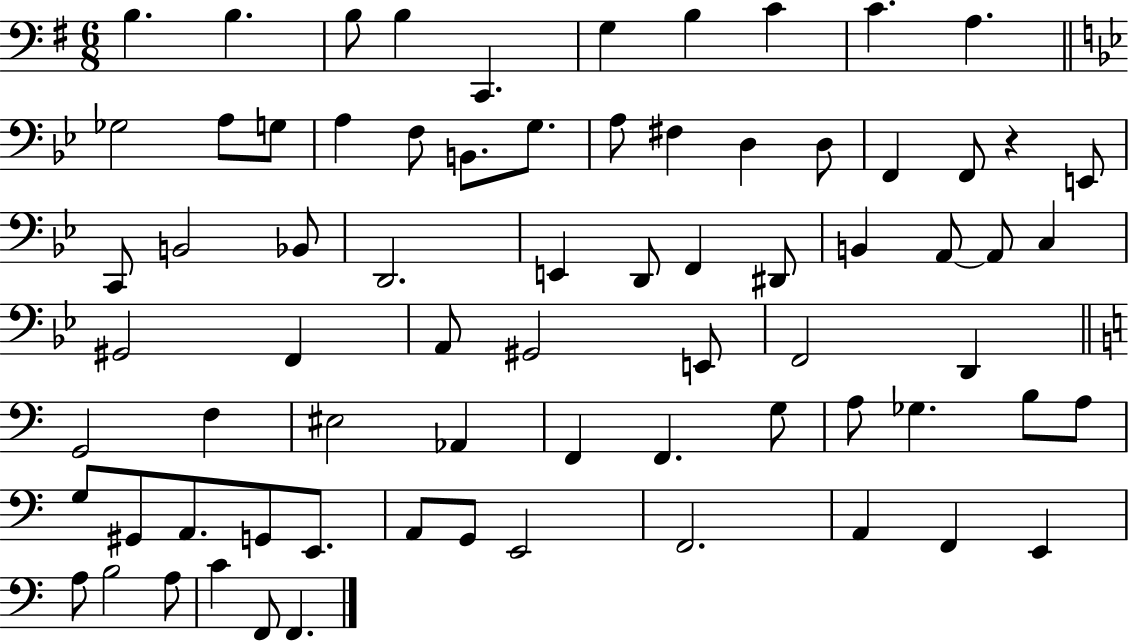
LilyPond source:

{
  \clef bass
  \numericTimeSignature
  \time 6/8
  \key g \major
  b4. b4. | b8 b4 c,4. | g4 b4 c'4 | c'4. a4. | \break \bar "||" \break \key bes \major ges2 a8 g8 | a4 f8 b,8. g8. | a8 fis4 d4 d8 | f,4 f,8 r4 e,8 | \break c,8 b,2 bes,8 | d,2. | e,4 d,8 f,4 dis,8 | b,4 a,8~ a,8 c4 | \break gis,2 f,4 | a,8 gis,2 e,8 | f,2 d,4 | \bar "||" \break \key a \minor g,2 f4 | eis2 aes,4 | f,4 f,4. g8 | a8 ges4. b8 a8 | \break g8 gis,8 a,8. g,8 e,8. | a,8 g,8 e,2 | f,2. | a,4 f,4 e,4 | \break a8 b2 a8 | c'4 f,8 f,4. | \bar "|."
}